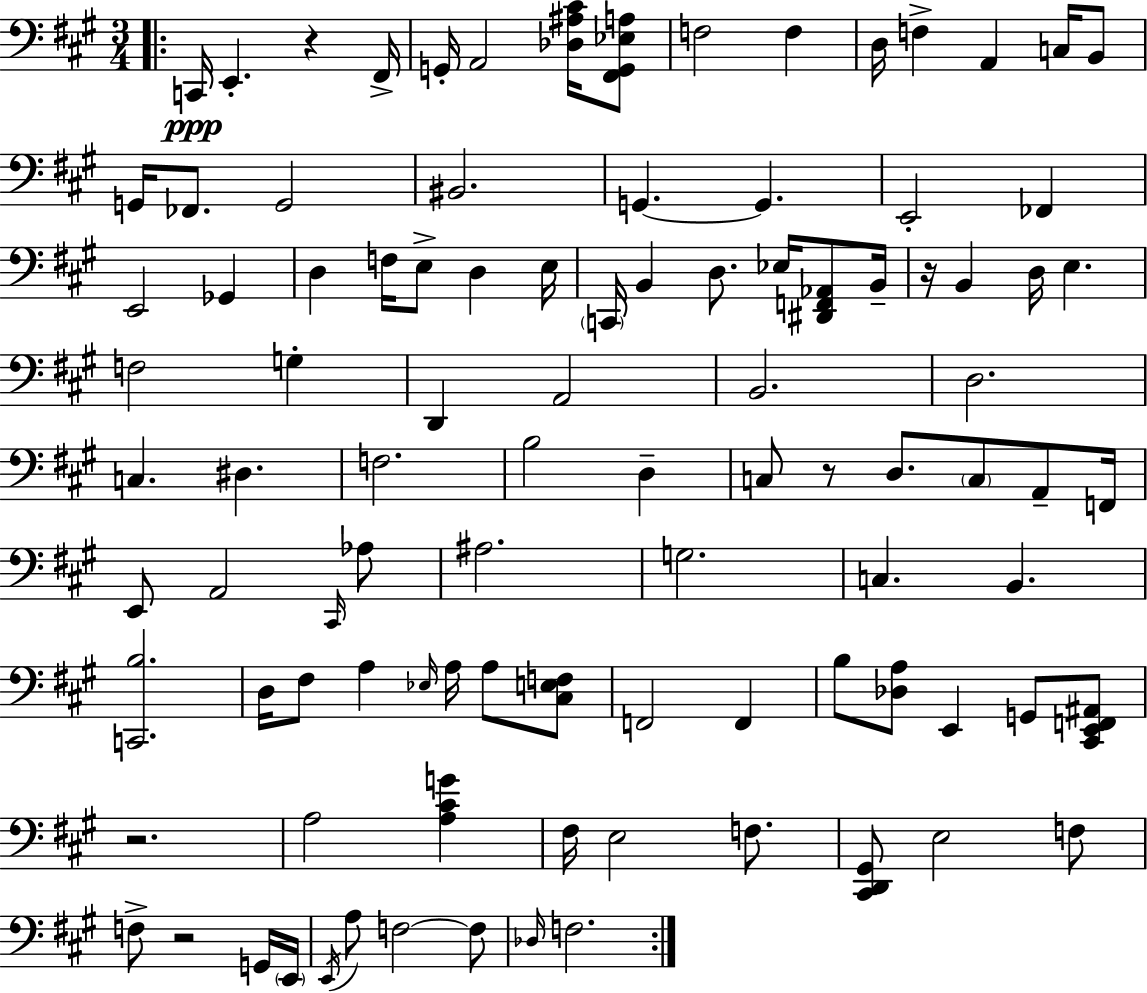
{
  \clef bass
  \numericTimeSignature
  \time 3/4
  \key a \major
  \repeat volta 2 { \bar ".|:" c,16\ppp e,4.-. r4 fis,16-> | g,16-. a,2 <des ais cis'>16 <fis, g, ees a>8 | f2 f4 | d16 f4-> a,4 c16 b,8 | \break g,16 fes,8. g,2 | bis,2. | g,4.~ g,4. | e,2-. fes,4 | \break e,2 ges,4 | d4 f16 e8-> d4 e16 | \parenthesize c,16 b,4 d8. ees16 <dis, f, aes,>8 b,16-- | r16 b,4 d16 e4. | \break f2 g4-. | d,4 a,2 | b,2. | d2. | \break c4. dis4. | f2. | b2 d4-- | c8 r8 d8. \parenthesize c8 a,8-- f,16 | \break e,8 a,2 \grace { cis,16 } aes8 | ais2. | g2. | c4. b,4. | \break <c, b>2. | d16 fis8 a4 \grace { ees16 } a16 a8 <cis e f>8 | f,2 f,4 | b8 <des a>8 e,4 g,8 <cis, e, f, ais,>8 | \break r2. | a2 <a cis' g'>4 | fis16 e2 f8. | <cis, d, gis,>8 e2 f8 | \break f8-> r2 g,16 \parenthesize e,16 | \acciaccatura { e,16 } a8 f2~ f8 | \grace { des16 } f2. | }
}